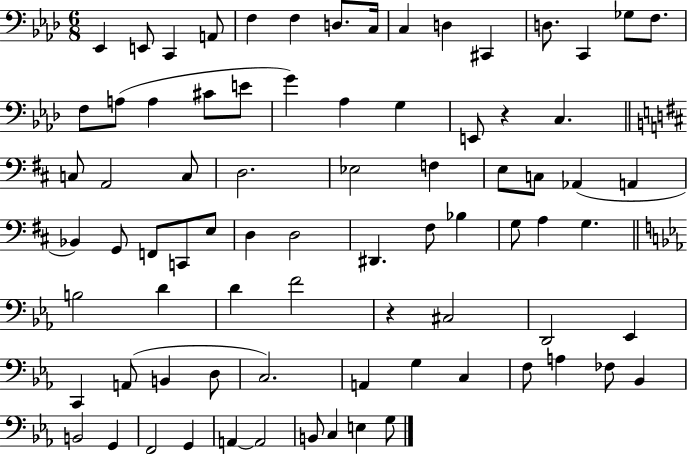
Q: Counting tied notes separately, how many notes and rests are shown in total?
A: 79